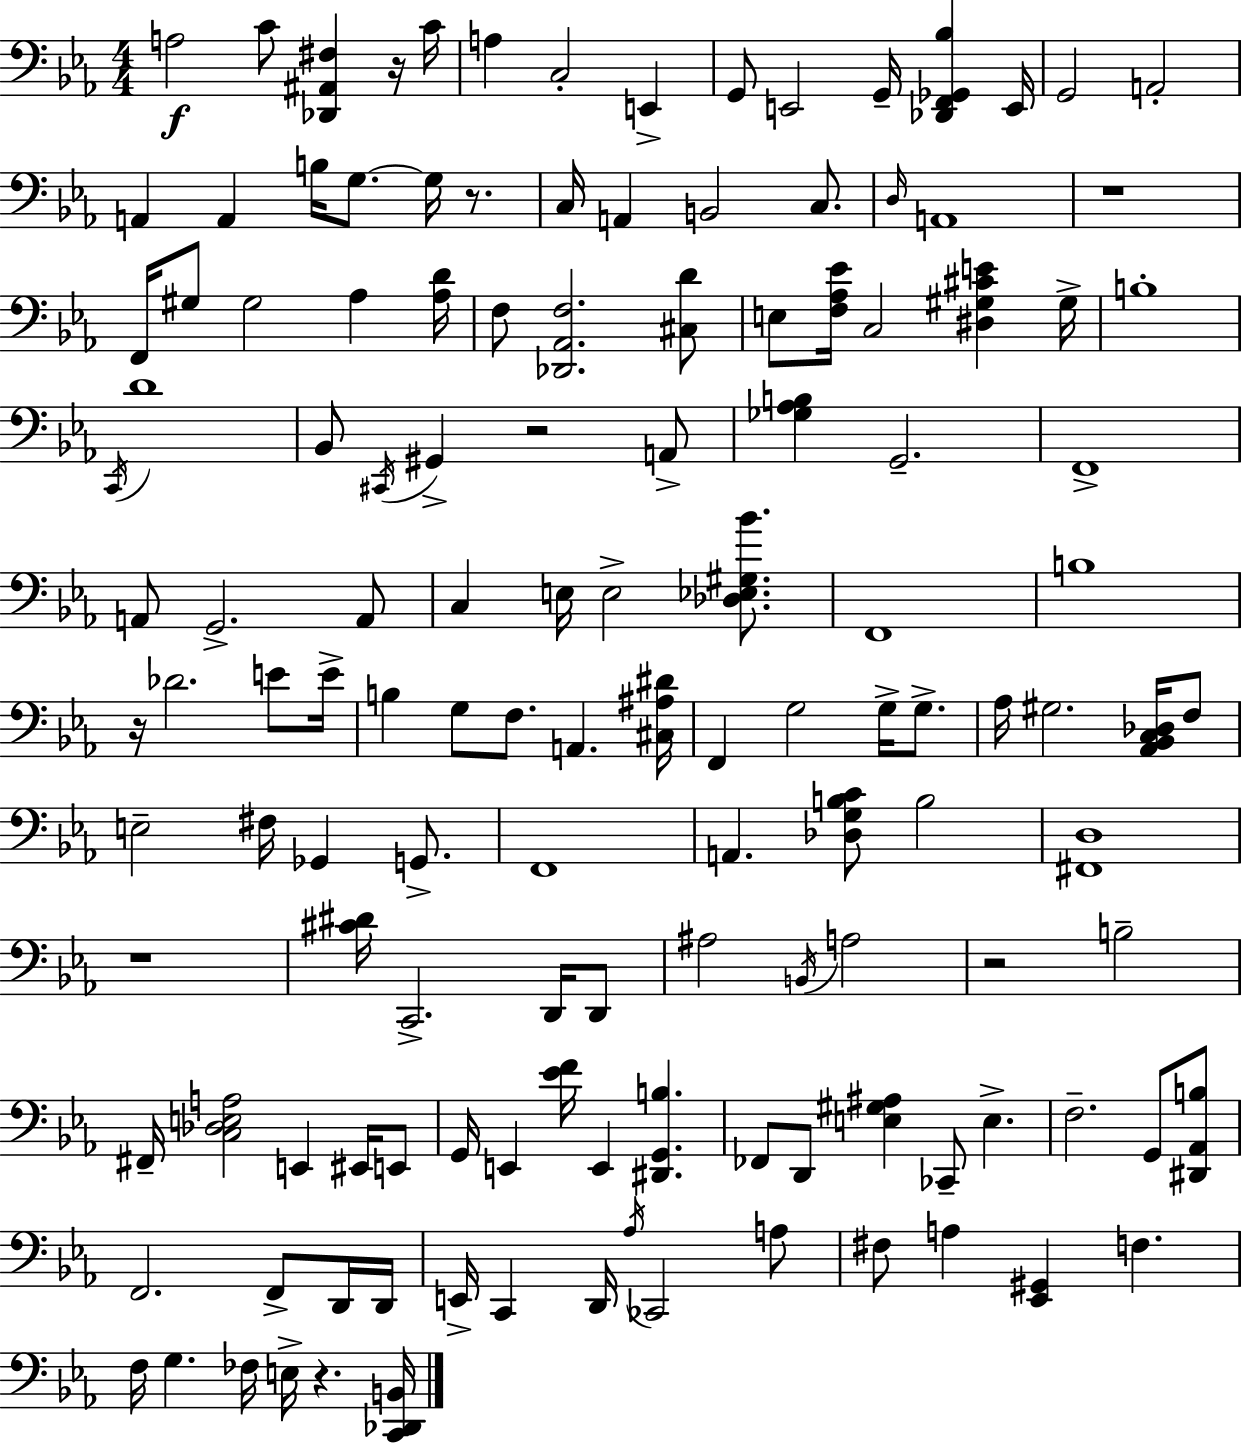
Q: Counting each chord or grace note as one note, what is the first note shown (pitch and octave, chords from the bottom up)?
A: A3